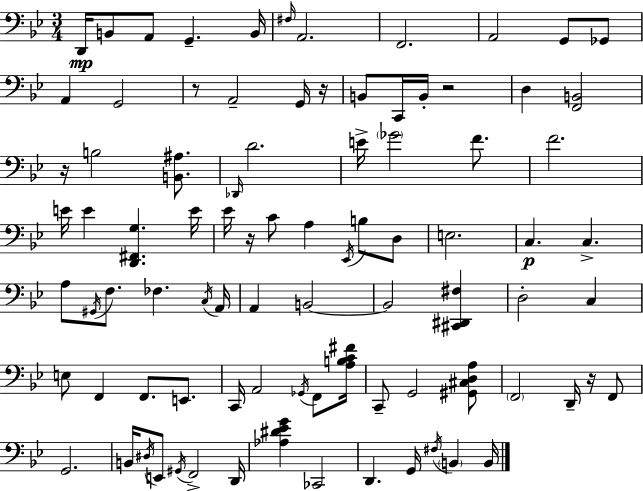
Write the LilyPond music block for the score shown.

{
  \clef bass
  \numericTimeSignature
  \time 3/4
  \key g \minor
  d,16\mp b,8 a,8 g,4.-- b,16 | \grace { fis16 } a,2. | f,2. | a,2 g,8 ges,8 | \break a,4 g,2 | r8 a,2-- g,16 r16 | b,8 c,16 b,16-. r2 | d4 <f, b,>2 | \break r16 b2 <b, ais>8. | \grace { des,16 } d'2. | e'16-> \parenthesize ges'2 f'8. | f'2. | \break e'16 e'4 <d, fis, g>4. e'16 | ees'16 r16 c'8 a4 \acciaccatura { ees,16 } b8 d8 | e2. | c4.\p c4.-> | \break a8 \acciaccatura { gis,16 } f8. fes4. \acciaccatura { c16 } a,16 | a,4 b,2~ | b,2 <cis, dis, fis>4 | d2-. c4 | \break e8 f,4 f,8. e,8. | c,16 a,2 \acciaccatura { ges,16 } f,8 <a b c' fis'>16 | c,8-- g,2 <gis, cis d a>8 | \parenthesize f,2 d,16-- r16 f,8 | \break g,2. | b,16 \acciaccatura { dis16 } e,8 \acciaccatura { gis,16 } f,2-> d,16 | <aes dis' ees' g'>4 ces,2 | d,4. g,16 \acciaccatura { fis16 } \parenthesize b,4 b,16 | \break \bar "|."
}